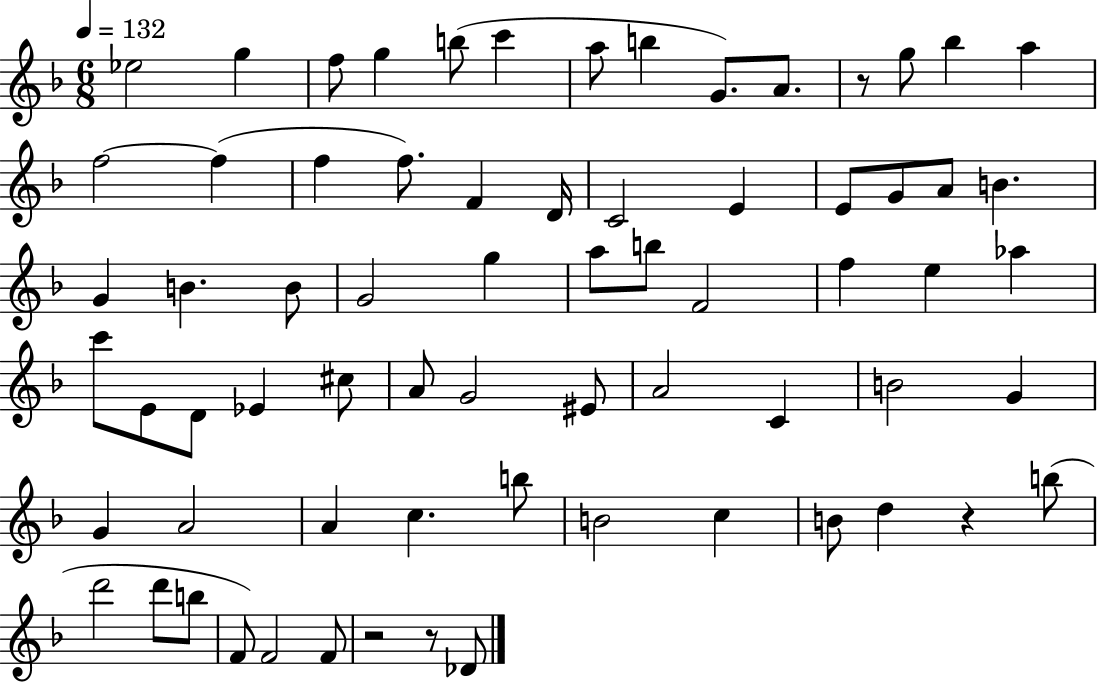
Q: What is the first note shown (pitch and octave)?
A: Eb5